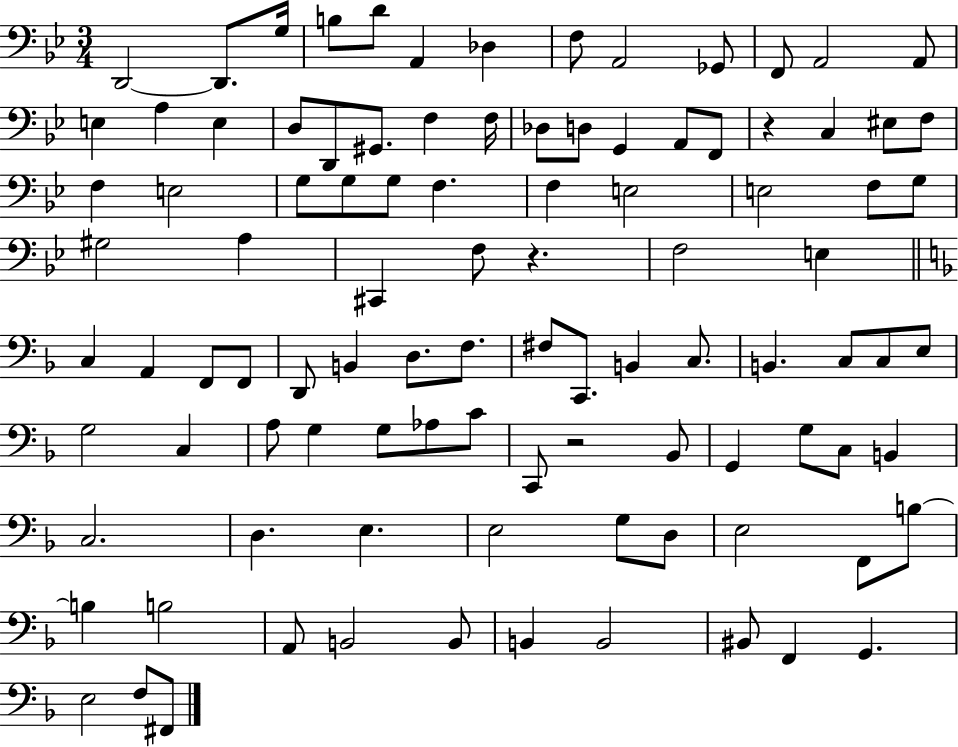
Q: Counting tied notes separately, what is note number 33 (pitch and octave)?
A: G3